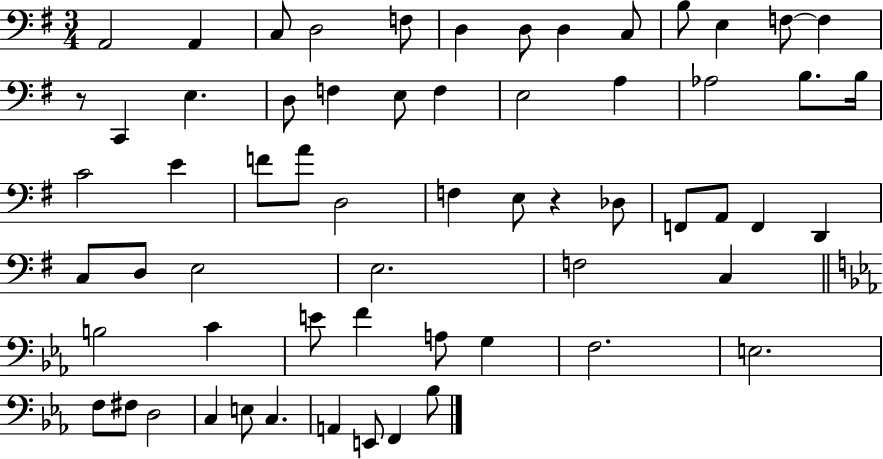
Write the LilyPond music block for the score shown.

{
  \clef bass
  \numericTimeSignature
  \time 3/4
  \key g \major
  a,2 a,4 | c8 d2 f8 | d4 d8 d4 c8 | b8 e4 f8~ f4 | \break r8 c,4 e4. | d8 f4 e8 f4 | e2 a4 | aes2 b8. b16 | \break c'2 e'4 | f'8 a'8 d2 | f4 e8 r4 des8 | f,8 a,8 f,4 d,4 | \break c8 d8 e2 | e2. | f2 c4 | \bar "||" \break \key c \minor b2 c'4 | e'8 f'4 a8 g4 | f2. | e2. | \break f8 fis8 d2 | c4 e8 c4. | a,4 e,8 f,4 bes8 | \bar "|."
}